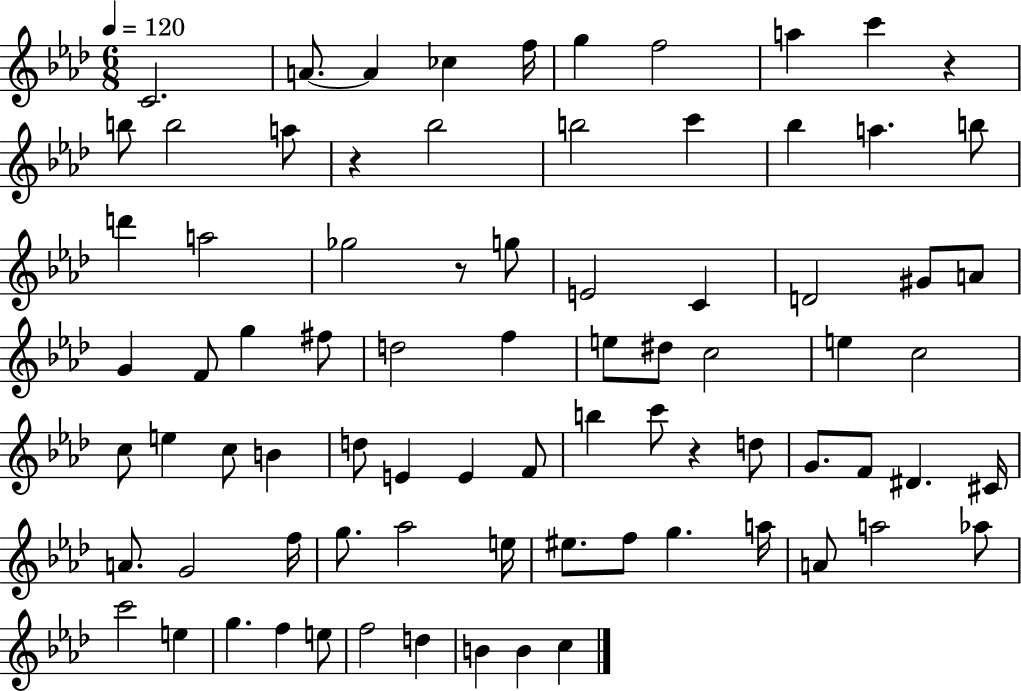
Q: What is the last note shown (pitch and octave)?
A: C5